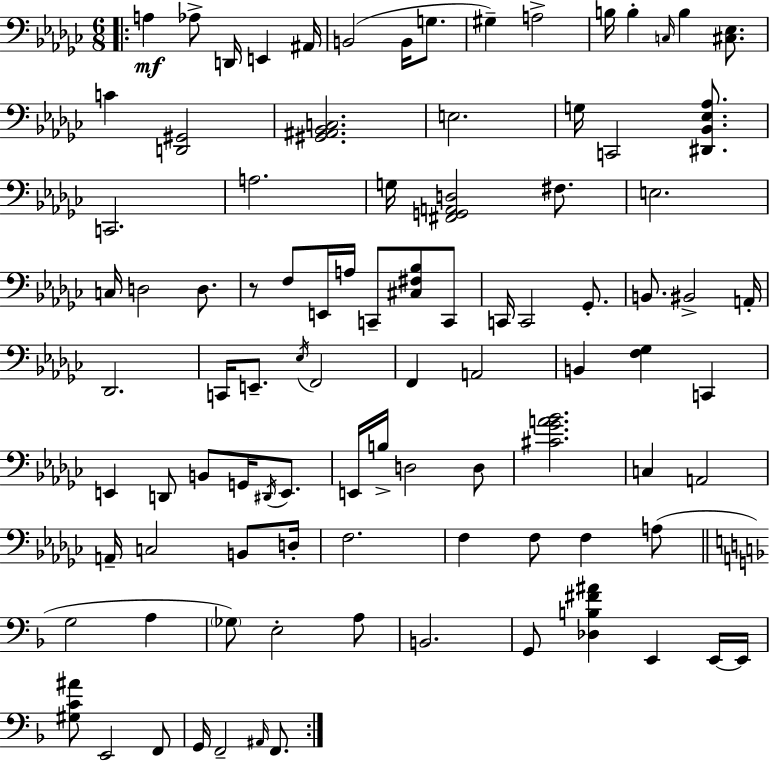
X:1
T:
M:6/8
L:1/8
K:Ebm clef=bass
|: !mf!=A,2 !accent!_A, =D,,/2 =E,,2 ^A,,/2 | (=B,,4 =B,,/2 =G,3/2 | !tenuto!^G,2) !accent!=A,4 | =B,/2 .=B,2 {=C,/2} =B,2 [^C,E,]3/2 |
=C2 [=D,,^G,,]4 | [^G,,^A,,B,,=C,]6 | =E,6 | =G,/2 =C,,4 [^D,,B,,E,A,]3/2 |
=C,,6 | =A,6 | =G,/2 [^F,,=G,,=A,,=D,]4 ^F,3/2 | =E,6 |
=C,/2 =D,4 =D,3/2 | z F, =E,,/2 =A,/2 !tenuto!=C,, [^C,^F,B,] =C,, | =C,,/2 =C,,4 .G,,3/2 | =B,,3/2 !accent!^B,,4 .=A,,/2 |
D,,6 | =C,,/2 !tenuto!=E,,3/2 {/_E,/2} F,,4 | F,,2 =A,,4 | =B,,2 [F,G,]2 =C,,2 |
=E,,2 =D,, =B,, =G,,/2 {/^D,,/2} =E,,3/2 | =E,,/2 !accent!=B,/2 =D,4 =D, | [^CG=AB]6 | =C,2 =A,,4 |
!tenuto!=A,,/2 =C,4 =B,, .=D,/2 | F,6 | F,2 F, F,2 (=A, ||
K:F clef=bass
G,4 A,2 | _G,) .E,4 A, | =B,,6 | G,, [_D,=B,^F^A]2 E,,2 E,,/2- E,,/2 |
[^G,C^A] E,,4 F,, | G,,/2 !tenuto!F,,4 {^A,,/2} F,,3/2 :|